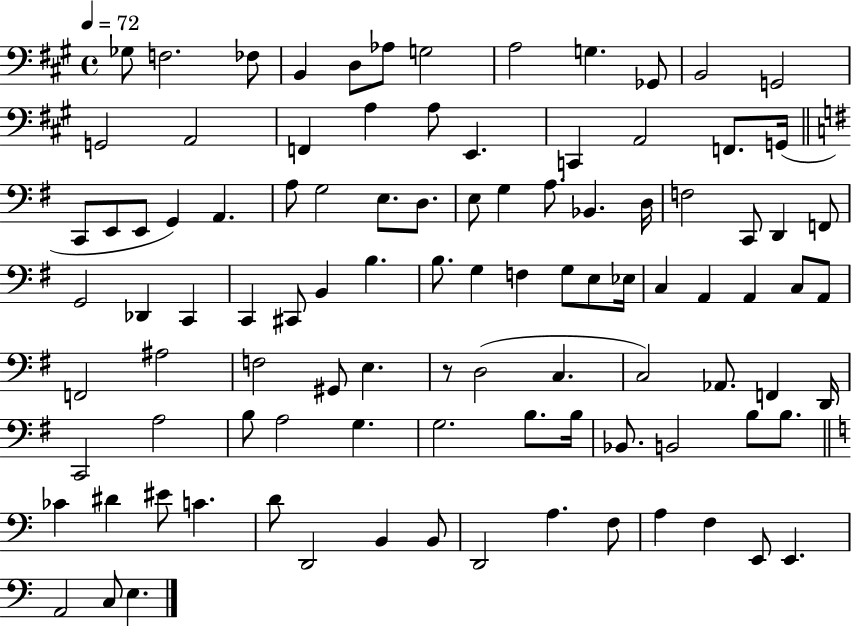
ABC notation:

X:1
T:
M:C
L:1/8
Q:1/4=72
K:A clef=bass
_G, =F,6 _F, | B,,2 D, _A, =G,4 | A,4 =G,3 _G,, | B,,4 =G,,4 |
=G,,4 A,,4 | =F,,2 A,2 A, E,,3 | =C,,2 A,,4 =F,,3/2 (=G,,/2 ||
K:G clef=bass
C,, E,, E,, G,,2) A,,3 | A, G,4 E,3/2 D,3/2 | E, G,2 A,3/2 _B,,3 D,/2 | =F,4 C,, D,,2 =F,, |
G,,4 _D,,2 C,,2 | C,,2 ^C,, B,,2 B,3 | B,3/2 G,2 =F,2 G, E, _E,/2 | C,2 A,,2 A,,2 C, A,, |
=F,,4 ^A,4 | =F,4 ^G,, E,3 | z (D,4 C,3 | C,4) _A,,3/2 =F,,2 D,,/2 |
C,,4 A,4 | B, A,4 G,3 | G,6 B,3/2 B,/2 | _B,,3/2 =B,,4 =B, =B,3/2 ||
K:C clef=bass
_C2 ^D2 ^E =C3 | D D,,4 B,,2 B,, | D,,4 A,3 F, | A,2 F,2 E,, E,,3 |
A,,4 C, E,3 |]